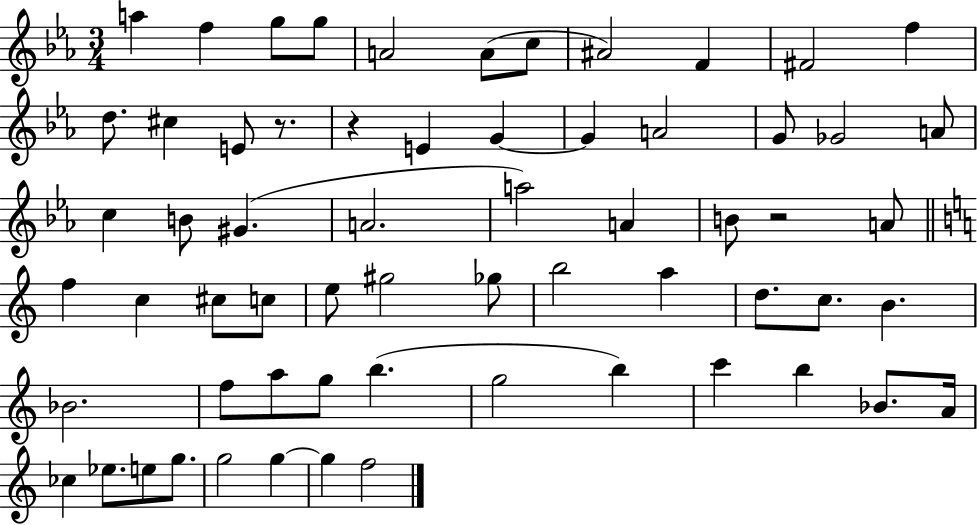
A5/q F5/q G5/e G5/e A4/h A4/e C5/e A#4/h F4/q F#4/h F5/q D5/e. C#5/q E4/e R/e. R/q E4/q G4/q G4/q A4/h G4/e Gb4/h A4/e C5/q B4/e G#4/q. A4/h. A5/h A4/q B4/e R/h A4/e F5/q C5/q C#5/e C5/e E5/e G#5/h Gb5/e B5/h A5/q D5/e. C5/e. B4/q. Bb4/h. F5/e A5/e G5/e B5/q. G5/h B5/q C6/q B5/q Bb4/e. A4/s Cb5/q Eb5/e. E5/e G5/e. G5/h G5/q G5/q F5/h